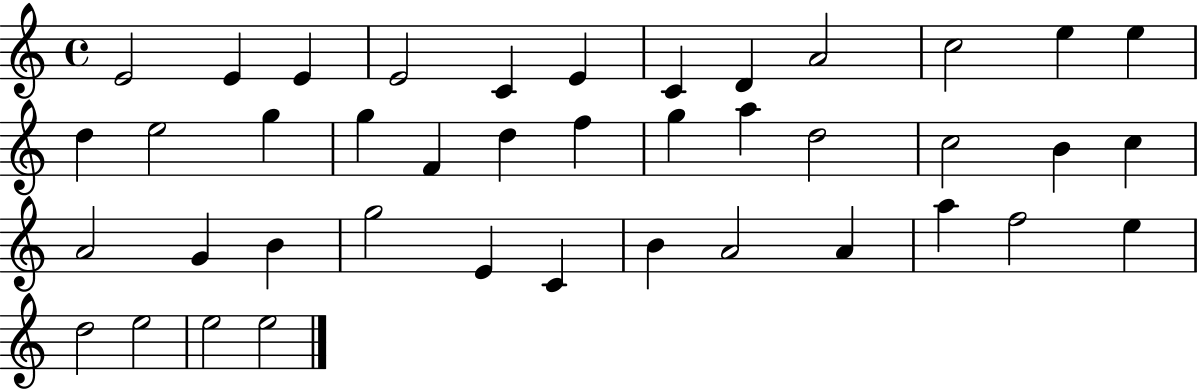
{
  \clef treble
  \time 4/4
  \defaultTimeSignature
  \key c \major
  e'2 e'4 e'4 | e'2 c'4 e'4 | c'4 d'4 a'2 | c''2 e''4 e''4 | \break d''4 e''2 g''4 | g''4 f'4 d''4 f''4 | g''4 a''4 d''2 | c''2 b'4 c''4 | \break a'2 g'4 b'4 | g''2 e'4 c'4 | b'4 a'2 a'4 | a''4 f''2 e''4 | \break d''2 e''2 | e''2 e''2 | \bar "|."
}